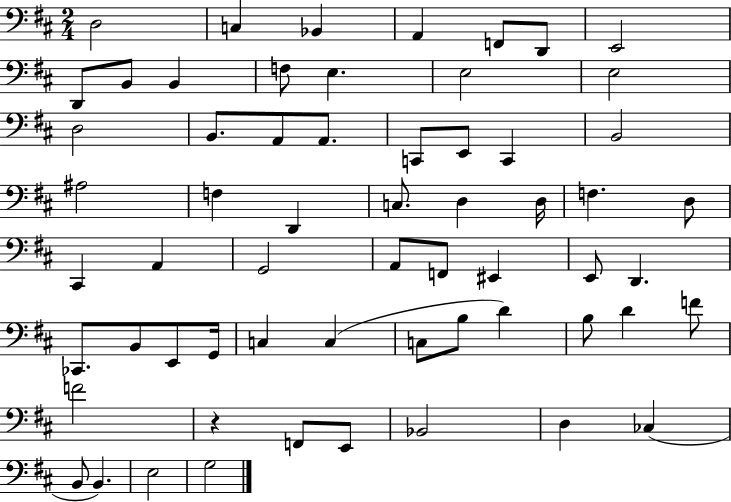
{
  \clef bass
  \numericTimeSignature
  \time 2/4
  \key d \major
  d2 | c4 bes,4 | a,4 f,8 d,8 | e,2 | \break d,8 b,8 b,4 | f8 e4. | e2 | e2 | \break d2 | b,8. a,8 a,8. | c,8 e,8 c,4 | b,2 | \break ais2 | f4 d,4 | c8. d4 d16 | f4. d8 | \break cis,4 a,4 | g,2 | a,8 f,8 eis,4 | e,8 d,4. | \break ces,8. b,8 e,8 g,16 | c4 c4( | c8 b8 d'4) | b8 d'4 f'8 | \break f'2 | r4 f,8 e,8 | bes,2 | d4 ces4( | \break b,8 b,4.) | e2 | g2 | \bar "|."
}